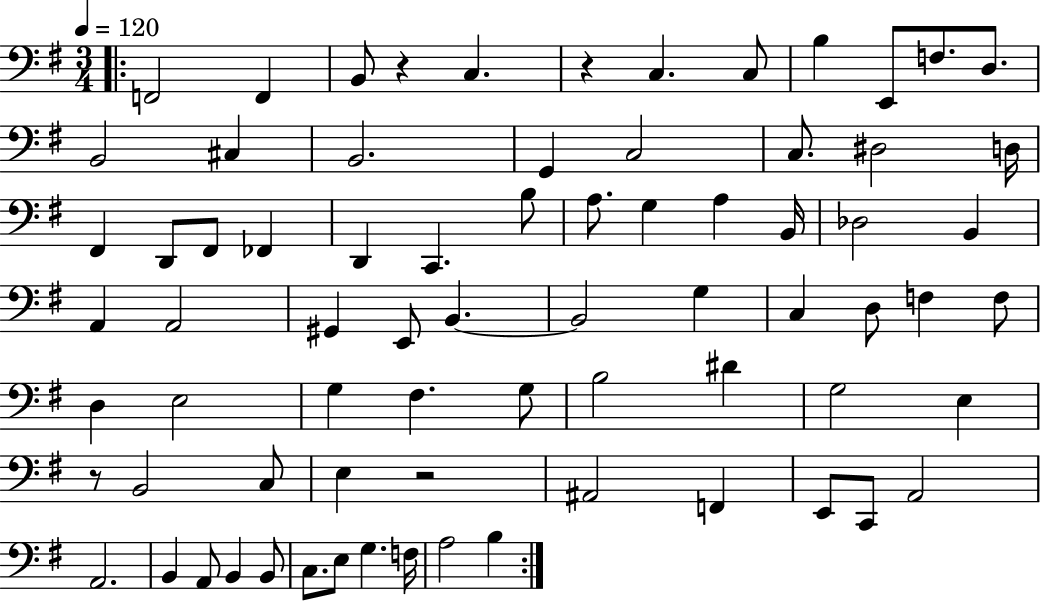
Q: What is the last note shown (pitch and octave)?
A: B3